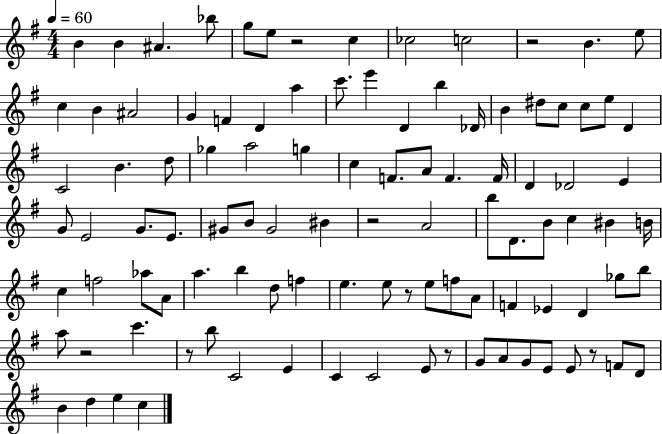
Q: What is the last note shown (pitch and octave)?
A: C5